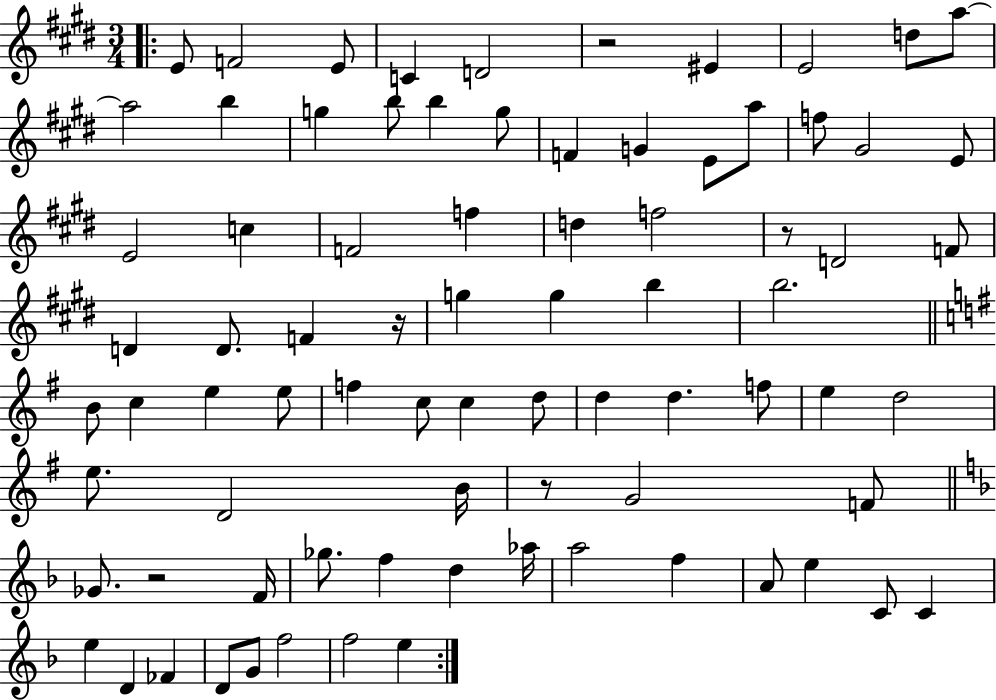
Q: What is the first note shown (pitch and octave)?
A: E4